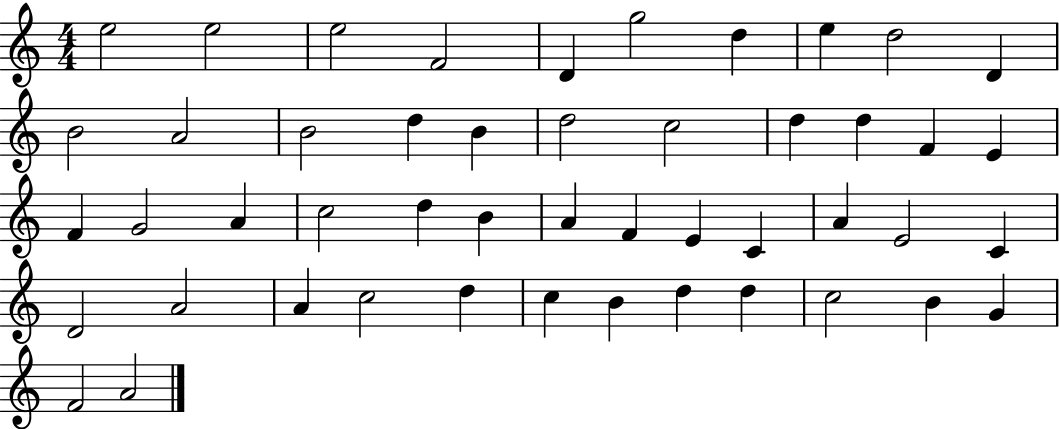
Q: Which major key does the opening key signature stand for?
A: C major